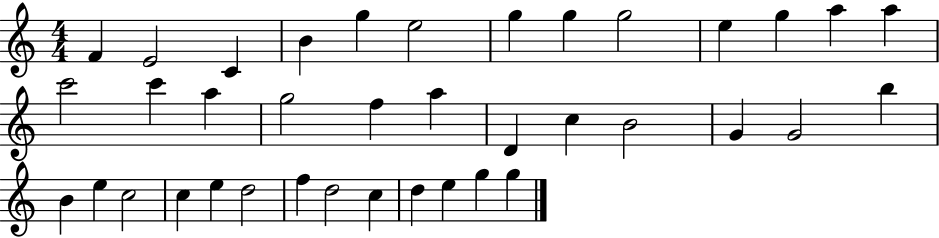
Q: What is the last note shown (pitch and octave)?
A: G5